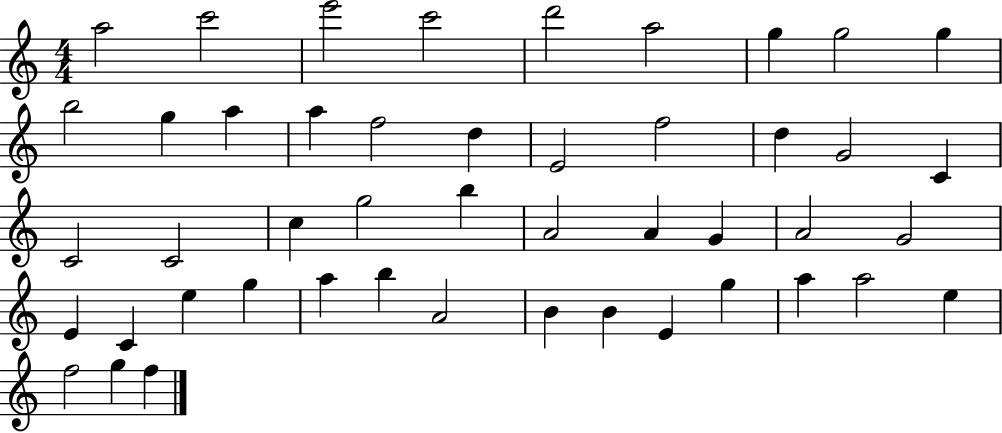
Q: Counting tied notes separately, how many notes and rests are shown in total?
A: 47